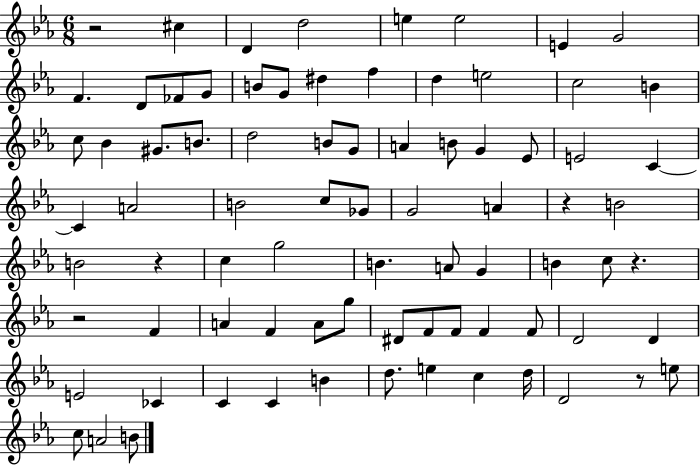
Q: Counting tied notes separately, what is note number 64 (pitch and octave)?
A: C4